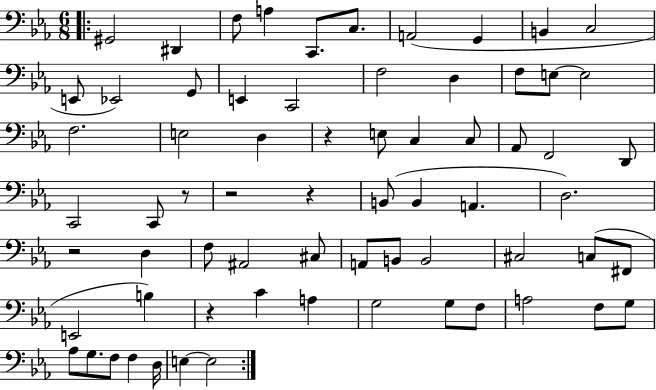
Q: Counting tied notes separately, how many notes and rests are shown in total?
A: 68